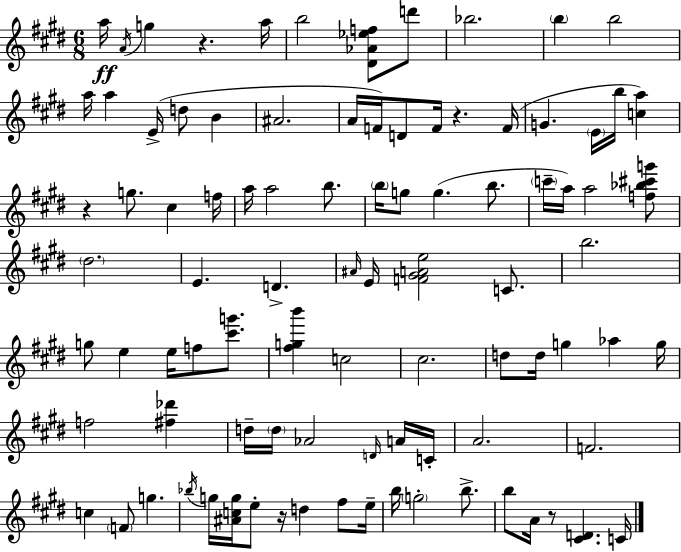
A5/s {A4/s} G5/q R/q. A5/s B5/h [D#4,Ab4,Eb5,F5]/e D6/e Bb5/h. B5/q B5/h A5/s A5/q E4/s D5/e B4/q A#4/h. A4/s F4/s D4/e F4/s R/q. F4/s G4/q. E4/s B5/s [C5,A5]/q R/q G5/e. C#5/q F5/s A5/s A5/h B5/e. B5/s G5/e G5/q. B5/e. C6/s A5/s A5/h [F5,Bb5,C#6,G6]/e D#5/h. E4/q. D4/q. {A#4/s} E4/s [F4,G#4,A4,E5]/h C4/e. B5/h. G5/e E5/q E5/s F5/e [C#6,G6]/e. [F#5,G5,B6]/q C5/h C#5/h. D5/e D5/s G5/q Ab5/q G5/s F5/h [F#5,Db6]/q D5/s D5/s Ab4/h {D4/s} A4/s C4/s A4/h. F4/h. C5/q F4/e G5/q. {Bb5/s} G5/s [A#4,C5,G5]/s E5/e R/s D5/q F#5/e E5/s B5/s G5/h B5/e. B5/e A4/s R/e [C#4,D4]/q. C4/s